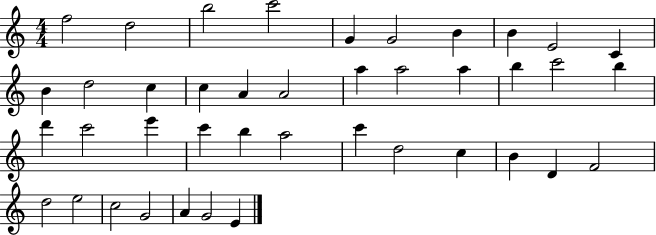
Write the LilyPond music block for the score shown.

{
  \clef treble
  \numericTimeSignature
  \time 4/4
  \key c \major
  f''2 d''2 | b''2 c'''2 | g'4 g'2 b'4 | b'4 e'2 c'4 | \break b'4 d''2 c''4 | c''4 a'4 a'2 | a''4 a''2 a''4 | b''4 c'''2 b''4 | \break d'''4 c'''2 e'''4 | c'''4 b''4 a''2 | c'''4 d''2 c''4 | b'4 d'4 f'2 | \break d''2 e''2 | c''2 g'2 | a'4 g'2 e'4 | \bar "|."
}